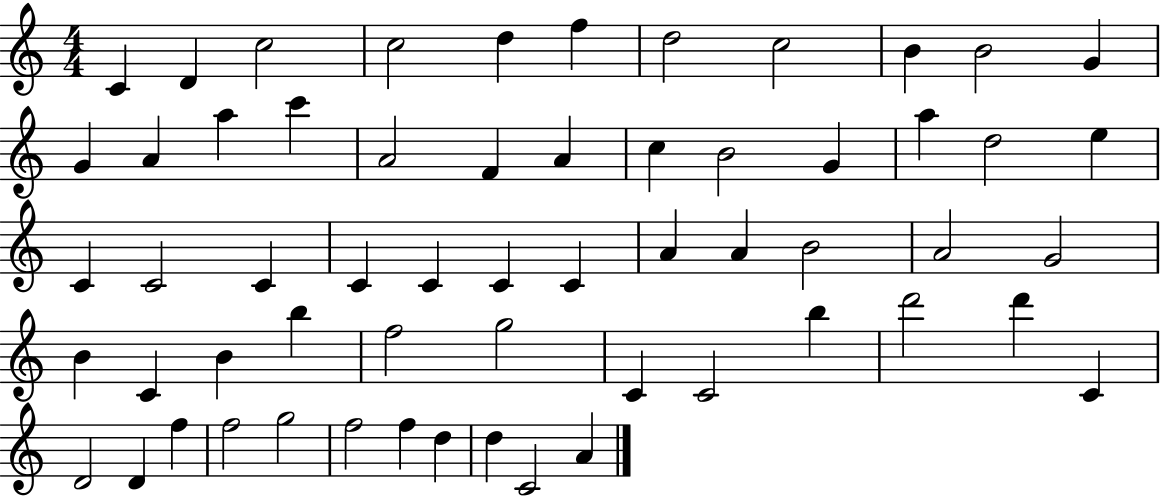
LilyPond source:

{
  \clef treble
  \numericTimeSignature
  \time 4/4
  \key c \major
  c'4 d'4 c''2 | c''2 d''4 f''4 | d''2 c''2 | b'4 b'2 g'4 | \break g'4 a'4 a''4 c'''4 | a'2 f'4 a'4 | c''4 b'2 g'4 | a''4 d''2 e''4 | \break c'4 c'2 c'4 | c'4 c'4 c'4 c'4 | a'4 a'4 b'2 | a'2 g'2 | \break b'4 c'4 b'4 b''4 | f''2 g''2 | c'4 c'2 b''4 | d'''2 d'''4 c'4 | \break d'2 d'4 f''4 | f''2 g''2 | f''2 f''4 d''4 | d''4 c'2 a'4 | \break \bar "|."
}